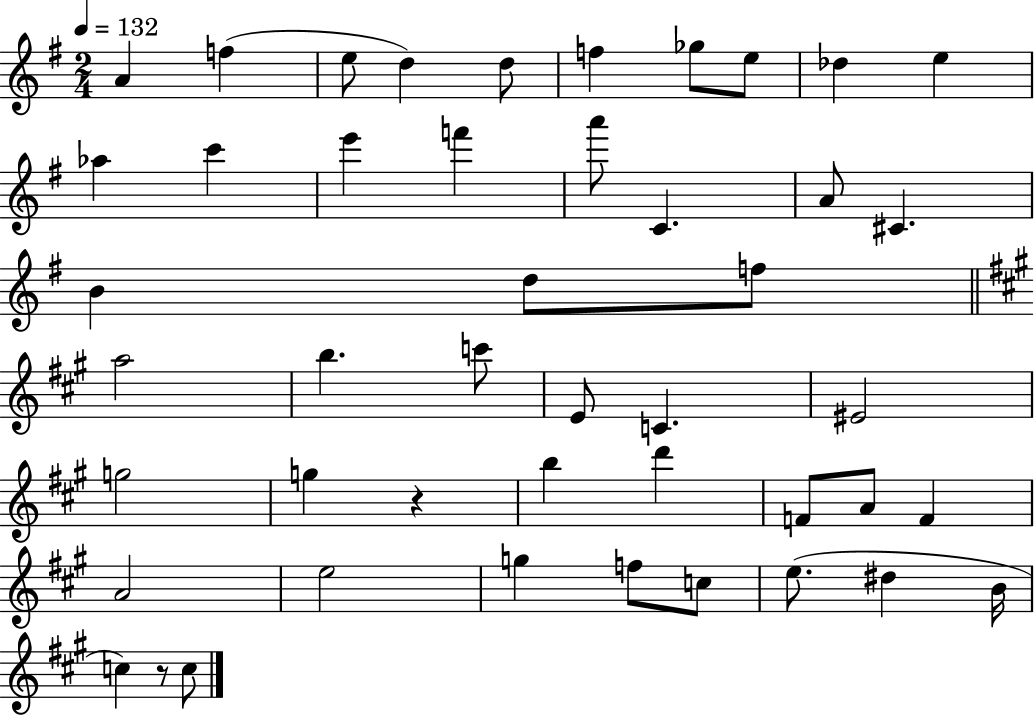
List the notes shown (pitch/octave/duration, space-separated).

A4/q F5/q E5/e D5/q D5/e F5/q Gb5/e E5/e Db5/q E5/q Ab5/q C6/q E6/q F6/q A6/e C4/q. A4/e C#4/q. B4/q D5/e F5/e A5/h B5/q. C6/e E4/e C4/q. E#4/h G5/h G5/q R/q B5/q D6/q F4/e A4/e F4/q A4/h E5/h G5/q F5/e C5/e E5/e. D#5/q B4/s C5/q R/e C5/e